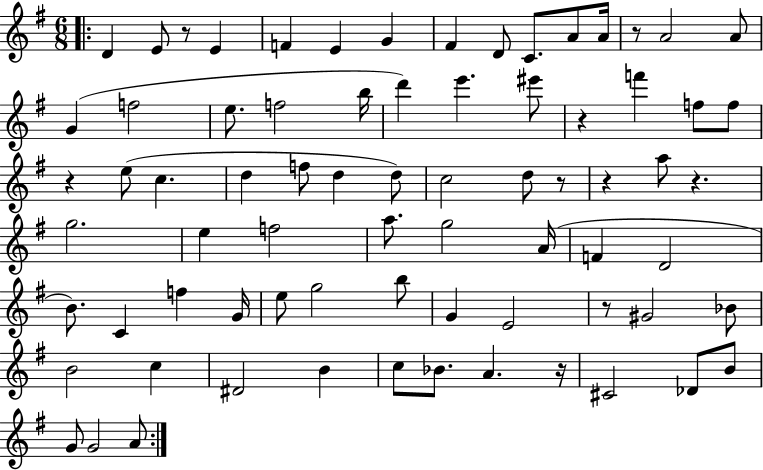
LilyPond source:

{
  \clef treble
  \numericTimeSignature
  \time 6/8
  \key g \major
  \repeat volta 2 { \bar ".|:" d'4 e'8 r8 e'4 | f'4 e'4 g'4 | fis'4 d'8 c'8. a'8 a'16 | r8 a'2 a'8 | \break g'4( f''2 | e''8. f''2 b''16 | d'''4) e'''4. eis'''8 | r4 f'''4 f''8 f''8 | \break r4 e''8( c''4. | d''4 f''8 d''4 d''8) | c''2 d''8 r8 | r4 a''8 r4. | \break g''2. | e''4 f''2 | a''8. g''2 a'16( | f'4 d'2 | \break b'8.) c'4 f''4 g'16 | e''8 g''2 b''8 | g'4 e'2 | r8 gis'2 bes'8 | \break b'2 c''4 | dis'2 b'4 | c''8 bes'8. a'4. r16 | cis'2 des'8 b'8 | \break g'8 g'2 a'8 | }
}